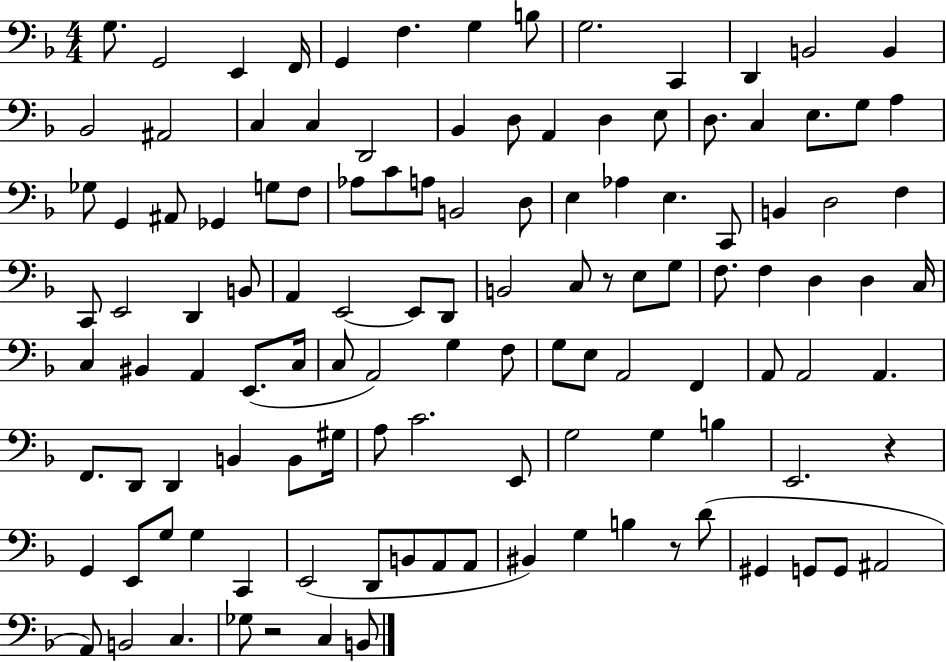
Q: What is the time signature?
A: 4/4